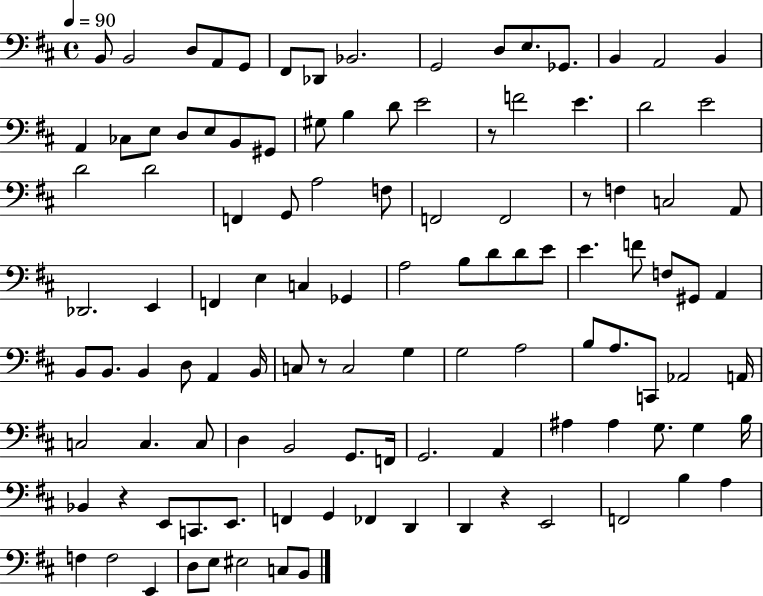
X:1
T:
M:C
L:1/8
Q:1/4=90
K:D clef=bass
B,, B,,4 D, A,, G,, | F,, _D,, _B,,6 | G,,4 D, E,3/2 _G,,3/2 | B,,2 A,,4 B,,2 |
A,,2 _C, E, D, E, B,, ^G,, | ^G, B,2 D E4 | z =F4 E3 | D4 E4 |
D4 D4 | =F,,2 G,, A,4 =F, | =F,,4 =F,,4 | z =F,2 =C,4 A,, |
_D,,6 E,,2 | =F,,2 E,2 =C,2 _G,,2 | A,4 B, D D E | E3 =F =F, ^G,, A,,2 |
B,, B,,3/2 B,,2 D, A,,2 B,,/2 | =C, z =C,4 G,2 | G,4 A,4 | B, A,3/2 =C,, _A,,4 =A,,/2 |
=C,4 =C,3 =C, | D,2 B,,4 G,,3/2 =F,,/2 | G,,6 A,,2 | ^A,2 ^A,2 G,3/2 G,2 B,/2 |
_B,,2 z2 E,, =C,,3/2 E,,3/2 | =F,,2 G,,2 _F,,2 D,,2 | D,,2 z2 E,,4 | =F,,4 B,2 A,2 |
=F,2 =F,4 E,,2 | D, E, ^E,4 =C, B,, |]